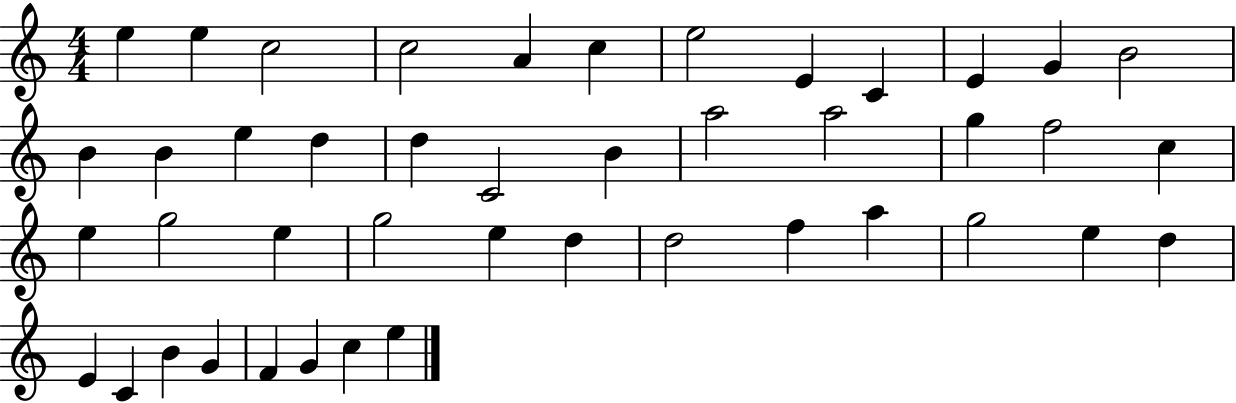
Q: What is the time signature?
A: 4/4